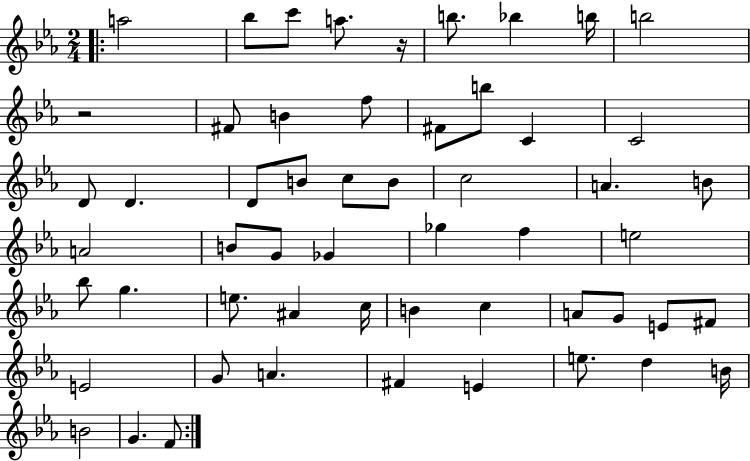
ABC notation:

X:1
T:
M:2/4
L:1/8
K:Eb
|: =a4 | b c' =a3/2 z/2 | =b3/2 _b2 =b/2 | =b4 |
z4 | ^F =B2 =f | ^F =b C2 | C4 |
D D3 | D =B c =B | c4 | =A3 =B |
=A4 | =B G _G2 | _g2 f2 | =e4 |
b g3 | =e3/2 ^A2 c/2 | =B2 c2 | =A G =E ^F |
=E4 | G =A3 | ^F2 =E2 | =e3/2 d2 =B/2 |
=B4 | G3 F :|